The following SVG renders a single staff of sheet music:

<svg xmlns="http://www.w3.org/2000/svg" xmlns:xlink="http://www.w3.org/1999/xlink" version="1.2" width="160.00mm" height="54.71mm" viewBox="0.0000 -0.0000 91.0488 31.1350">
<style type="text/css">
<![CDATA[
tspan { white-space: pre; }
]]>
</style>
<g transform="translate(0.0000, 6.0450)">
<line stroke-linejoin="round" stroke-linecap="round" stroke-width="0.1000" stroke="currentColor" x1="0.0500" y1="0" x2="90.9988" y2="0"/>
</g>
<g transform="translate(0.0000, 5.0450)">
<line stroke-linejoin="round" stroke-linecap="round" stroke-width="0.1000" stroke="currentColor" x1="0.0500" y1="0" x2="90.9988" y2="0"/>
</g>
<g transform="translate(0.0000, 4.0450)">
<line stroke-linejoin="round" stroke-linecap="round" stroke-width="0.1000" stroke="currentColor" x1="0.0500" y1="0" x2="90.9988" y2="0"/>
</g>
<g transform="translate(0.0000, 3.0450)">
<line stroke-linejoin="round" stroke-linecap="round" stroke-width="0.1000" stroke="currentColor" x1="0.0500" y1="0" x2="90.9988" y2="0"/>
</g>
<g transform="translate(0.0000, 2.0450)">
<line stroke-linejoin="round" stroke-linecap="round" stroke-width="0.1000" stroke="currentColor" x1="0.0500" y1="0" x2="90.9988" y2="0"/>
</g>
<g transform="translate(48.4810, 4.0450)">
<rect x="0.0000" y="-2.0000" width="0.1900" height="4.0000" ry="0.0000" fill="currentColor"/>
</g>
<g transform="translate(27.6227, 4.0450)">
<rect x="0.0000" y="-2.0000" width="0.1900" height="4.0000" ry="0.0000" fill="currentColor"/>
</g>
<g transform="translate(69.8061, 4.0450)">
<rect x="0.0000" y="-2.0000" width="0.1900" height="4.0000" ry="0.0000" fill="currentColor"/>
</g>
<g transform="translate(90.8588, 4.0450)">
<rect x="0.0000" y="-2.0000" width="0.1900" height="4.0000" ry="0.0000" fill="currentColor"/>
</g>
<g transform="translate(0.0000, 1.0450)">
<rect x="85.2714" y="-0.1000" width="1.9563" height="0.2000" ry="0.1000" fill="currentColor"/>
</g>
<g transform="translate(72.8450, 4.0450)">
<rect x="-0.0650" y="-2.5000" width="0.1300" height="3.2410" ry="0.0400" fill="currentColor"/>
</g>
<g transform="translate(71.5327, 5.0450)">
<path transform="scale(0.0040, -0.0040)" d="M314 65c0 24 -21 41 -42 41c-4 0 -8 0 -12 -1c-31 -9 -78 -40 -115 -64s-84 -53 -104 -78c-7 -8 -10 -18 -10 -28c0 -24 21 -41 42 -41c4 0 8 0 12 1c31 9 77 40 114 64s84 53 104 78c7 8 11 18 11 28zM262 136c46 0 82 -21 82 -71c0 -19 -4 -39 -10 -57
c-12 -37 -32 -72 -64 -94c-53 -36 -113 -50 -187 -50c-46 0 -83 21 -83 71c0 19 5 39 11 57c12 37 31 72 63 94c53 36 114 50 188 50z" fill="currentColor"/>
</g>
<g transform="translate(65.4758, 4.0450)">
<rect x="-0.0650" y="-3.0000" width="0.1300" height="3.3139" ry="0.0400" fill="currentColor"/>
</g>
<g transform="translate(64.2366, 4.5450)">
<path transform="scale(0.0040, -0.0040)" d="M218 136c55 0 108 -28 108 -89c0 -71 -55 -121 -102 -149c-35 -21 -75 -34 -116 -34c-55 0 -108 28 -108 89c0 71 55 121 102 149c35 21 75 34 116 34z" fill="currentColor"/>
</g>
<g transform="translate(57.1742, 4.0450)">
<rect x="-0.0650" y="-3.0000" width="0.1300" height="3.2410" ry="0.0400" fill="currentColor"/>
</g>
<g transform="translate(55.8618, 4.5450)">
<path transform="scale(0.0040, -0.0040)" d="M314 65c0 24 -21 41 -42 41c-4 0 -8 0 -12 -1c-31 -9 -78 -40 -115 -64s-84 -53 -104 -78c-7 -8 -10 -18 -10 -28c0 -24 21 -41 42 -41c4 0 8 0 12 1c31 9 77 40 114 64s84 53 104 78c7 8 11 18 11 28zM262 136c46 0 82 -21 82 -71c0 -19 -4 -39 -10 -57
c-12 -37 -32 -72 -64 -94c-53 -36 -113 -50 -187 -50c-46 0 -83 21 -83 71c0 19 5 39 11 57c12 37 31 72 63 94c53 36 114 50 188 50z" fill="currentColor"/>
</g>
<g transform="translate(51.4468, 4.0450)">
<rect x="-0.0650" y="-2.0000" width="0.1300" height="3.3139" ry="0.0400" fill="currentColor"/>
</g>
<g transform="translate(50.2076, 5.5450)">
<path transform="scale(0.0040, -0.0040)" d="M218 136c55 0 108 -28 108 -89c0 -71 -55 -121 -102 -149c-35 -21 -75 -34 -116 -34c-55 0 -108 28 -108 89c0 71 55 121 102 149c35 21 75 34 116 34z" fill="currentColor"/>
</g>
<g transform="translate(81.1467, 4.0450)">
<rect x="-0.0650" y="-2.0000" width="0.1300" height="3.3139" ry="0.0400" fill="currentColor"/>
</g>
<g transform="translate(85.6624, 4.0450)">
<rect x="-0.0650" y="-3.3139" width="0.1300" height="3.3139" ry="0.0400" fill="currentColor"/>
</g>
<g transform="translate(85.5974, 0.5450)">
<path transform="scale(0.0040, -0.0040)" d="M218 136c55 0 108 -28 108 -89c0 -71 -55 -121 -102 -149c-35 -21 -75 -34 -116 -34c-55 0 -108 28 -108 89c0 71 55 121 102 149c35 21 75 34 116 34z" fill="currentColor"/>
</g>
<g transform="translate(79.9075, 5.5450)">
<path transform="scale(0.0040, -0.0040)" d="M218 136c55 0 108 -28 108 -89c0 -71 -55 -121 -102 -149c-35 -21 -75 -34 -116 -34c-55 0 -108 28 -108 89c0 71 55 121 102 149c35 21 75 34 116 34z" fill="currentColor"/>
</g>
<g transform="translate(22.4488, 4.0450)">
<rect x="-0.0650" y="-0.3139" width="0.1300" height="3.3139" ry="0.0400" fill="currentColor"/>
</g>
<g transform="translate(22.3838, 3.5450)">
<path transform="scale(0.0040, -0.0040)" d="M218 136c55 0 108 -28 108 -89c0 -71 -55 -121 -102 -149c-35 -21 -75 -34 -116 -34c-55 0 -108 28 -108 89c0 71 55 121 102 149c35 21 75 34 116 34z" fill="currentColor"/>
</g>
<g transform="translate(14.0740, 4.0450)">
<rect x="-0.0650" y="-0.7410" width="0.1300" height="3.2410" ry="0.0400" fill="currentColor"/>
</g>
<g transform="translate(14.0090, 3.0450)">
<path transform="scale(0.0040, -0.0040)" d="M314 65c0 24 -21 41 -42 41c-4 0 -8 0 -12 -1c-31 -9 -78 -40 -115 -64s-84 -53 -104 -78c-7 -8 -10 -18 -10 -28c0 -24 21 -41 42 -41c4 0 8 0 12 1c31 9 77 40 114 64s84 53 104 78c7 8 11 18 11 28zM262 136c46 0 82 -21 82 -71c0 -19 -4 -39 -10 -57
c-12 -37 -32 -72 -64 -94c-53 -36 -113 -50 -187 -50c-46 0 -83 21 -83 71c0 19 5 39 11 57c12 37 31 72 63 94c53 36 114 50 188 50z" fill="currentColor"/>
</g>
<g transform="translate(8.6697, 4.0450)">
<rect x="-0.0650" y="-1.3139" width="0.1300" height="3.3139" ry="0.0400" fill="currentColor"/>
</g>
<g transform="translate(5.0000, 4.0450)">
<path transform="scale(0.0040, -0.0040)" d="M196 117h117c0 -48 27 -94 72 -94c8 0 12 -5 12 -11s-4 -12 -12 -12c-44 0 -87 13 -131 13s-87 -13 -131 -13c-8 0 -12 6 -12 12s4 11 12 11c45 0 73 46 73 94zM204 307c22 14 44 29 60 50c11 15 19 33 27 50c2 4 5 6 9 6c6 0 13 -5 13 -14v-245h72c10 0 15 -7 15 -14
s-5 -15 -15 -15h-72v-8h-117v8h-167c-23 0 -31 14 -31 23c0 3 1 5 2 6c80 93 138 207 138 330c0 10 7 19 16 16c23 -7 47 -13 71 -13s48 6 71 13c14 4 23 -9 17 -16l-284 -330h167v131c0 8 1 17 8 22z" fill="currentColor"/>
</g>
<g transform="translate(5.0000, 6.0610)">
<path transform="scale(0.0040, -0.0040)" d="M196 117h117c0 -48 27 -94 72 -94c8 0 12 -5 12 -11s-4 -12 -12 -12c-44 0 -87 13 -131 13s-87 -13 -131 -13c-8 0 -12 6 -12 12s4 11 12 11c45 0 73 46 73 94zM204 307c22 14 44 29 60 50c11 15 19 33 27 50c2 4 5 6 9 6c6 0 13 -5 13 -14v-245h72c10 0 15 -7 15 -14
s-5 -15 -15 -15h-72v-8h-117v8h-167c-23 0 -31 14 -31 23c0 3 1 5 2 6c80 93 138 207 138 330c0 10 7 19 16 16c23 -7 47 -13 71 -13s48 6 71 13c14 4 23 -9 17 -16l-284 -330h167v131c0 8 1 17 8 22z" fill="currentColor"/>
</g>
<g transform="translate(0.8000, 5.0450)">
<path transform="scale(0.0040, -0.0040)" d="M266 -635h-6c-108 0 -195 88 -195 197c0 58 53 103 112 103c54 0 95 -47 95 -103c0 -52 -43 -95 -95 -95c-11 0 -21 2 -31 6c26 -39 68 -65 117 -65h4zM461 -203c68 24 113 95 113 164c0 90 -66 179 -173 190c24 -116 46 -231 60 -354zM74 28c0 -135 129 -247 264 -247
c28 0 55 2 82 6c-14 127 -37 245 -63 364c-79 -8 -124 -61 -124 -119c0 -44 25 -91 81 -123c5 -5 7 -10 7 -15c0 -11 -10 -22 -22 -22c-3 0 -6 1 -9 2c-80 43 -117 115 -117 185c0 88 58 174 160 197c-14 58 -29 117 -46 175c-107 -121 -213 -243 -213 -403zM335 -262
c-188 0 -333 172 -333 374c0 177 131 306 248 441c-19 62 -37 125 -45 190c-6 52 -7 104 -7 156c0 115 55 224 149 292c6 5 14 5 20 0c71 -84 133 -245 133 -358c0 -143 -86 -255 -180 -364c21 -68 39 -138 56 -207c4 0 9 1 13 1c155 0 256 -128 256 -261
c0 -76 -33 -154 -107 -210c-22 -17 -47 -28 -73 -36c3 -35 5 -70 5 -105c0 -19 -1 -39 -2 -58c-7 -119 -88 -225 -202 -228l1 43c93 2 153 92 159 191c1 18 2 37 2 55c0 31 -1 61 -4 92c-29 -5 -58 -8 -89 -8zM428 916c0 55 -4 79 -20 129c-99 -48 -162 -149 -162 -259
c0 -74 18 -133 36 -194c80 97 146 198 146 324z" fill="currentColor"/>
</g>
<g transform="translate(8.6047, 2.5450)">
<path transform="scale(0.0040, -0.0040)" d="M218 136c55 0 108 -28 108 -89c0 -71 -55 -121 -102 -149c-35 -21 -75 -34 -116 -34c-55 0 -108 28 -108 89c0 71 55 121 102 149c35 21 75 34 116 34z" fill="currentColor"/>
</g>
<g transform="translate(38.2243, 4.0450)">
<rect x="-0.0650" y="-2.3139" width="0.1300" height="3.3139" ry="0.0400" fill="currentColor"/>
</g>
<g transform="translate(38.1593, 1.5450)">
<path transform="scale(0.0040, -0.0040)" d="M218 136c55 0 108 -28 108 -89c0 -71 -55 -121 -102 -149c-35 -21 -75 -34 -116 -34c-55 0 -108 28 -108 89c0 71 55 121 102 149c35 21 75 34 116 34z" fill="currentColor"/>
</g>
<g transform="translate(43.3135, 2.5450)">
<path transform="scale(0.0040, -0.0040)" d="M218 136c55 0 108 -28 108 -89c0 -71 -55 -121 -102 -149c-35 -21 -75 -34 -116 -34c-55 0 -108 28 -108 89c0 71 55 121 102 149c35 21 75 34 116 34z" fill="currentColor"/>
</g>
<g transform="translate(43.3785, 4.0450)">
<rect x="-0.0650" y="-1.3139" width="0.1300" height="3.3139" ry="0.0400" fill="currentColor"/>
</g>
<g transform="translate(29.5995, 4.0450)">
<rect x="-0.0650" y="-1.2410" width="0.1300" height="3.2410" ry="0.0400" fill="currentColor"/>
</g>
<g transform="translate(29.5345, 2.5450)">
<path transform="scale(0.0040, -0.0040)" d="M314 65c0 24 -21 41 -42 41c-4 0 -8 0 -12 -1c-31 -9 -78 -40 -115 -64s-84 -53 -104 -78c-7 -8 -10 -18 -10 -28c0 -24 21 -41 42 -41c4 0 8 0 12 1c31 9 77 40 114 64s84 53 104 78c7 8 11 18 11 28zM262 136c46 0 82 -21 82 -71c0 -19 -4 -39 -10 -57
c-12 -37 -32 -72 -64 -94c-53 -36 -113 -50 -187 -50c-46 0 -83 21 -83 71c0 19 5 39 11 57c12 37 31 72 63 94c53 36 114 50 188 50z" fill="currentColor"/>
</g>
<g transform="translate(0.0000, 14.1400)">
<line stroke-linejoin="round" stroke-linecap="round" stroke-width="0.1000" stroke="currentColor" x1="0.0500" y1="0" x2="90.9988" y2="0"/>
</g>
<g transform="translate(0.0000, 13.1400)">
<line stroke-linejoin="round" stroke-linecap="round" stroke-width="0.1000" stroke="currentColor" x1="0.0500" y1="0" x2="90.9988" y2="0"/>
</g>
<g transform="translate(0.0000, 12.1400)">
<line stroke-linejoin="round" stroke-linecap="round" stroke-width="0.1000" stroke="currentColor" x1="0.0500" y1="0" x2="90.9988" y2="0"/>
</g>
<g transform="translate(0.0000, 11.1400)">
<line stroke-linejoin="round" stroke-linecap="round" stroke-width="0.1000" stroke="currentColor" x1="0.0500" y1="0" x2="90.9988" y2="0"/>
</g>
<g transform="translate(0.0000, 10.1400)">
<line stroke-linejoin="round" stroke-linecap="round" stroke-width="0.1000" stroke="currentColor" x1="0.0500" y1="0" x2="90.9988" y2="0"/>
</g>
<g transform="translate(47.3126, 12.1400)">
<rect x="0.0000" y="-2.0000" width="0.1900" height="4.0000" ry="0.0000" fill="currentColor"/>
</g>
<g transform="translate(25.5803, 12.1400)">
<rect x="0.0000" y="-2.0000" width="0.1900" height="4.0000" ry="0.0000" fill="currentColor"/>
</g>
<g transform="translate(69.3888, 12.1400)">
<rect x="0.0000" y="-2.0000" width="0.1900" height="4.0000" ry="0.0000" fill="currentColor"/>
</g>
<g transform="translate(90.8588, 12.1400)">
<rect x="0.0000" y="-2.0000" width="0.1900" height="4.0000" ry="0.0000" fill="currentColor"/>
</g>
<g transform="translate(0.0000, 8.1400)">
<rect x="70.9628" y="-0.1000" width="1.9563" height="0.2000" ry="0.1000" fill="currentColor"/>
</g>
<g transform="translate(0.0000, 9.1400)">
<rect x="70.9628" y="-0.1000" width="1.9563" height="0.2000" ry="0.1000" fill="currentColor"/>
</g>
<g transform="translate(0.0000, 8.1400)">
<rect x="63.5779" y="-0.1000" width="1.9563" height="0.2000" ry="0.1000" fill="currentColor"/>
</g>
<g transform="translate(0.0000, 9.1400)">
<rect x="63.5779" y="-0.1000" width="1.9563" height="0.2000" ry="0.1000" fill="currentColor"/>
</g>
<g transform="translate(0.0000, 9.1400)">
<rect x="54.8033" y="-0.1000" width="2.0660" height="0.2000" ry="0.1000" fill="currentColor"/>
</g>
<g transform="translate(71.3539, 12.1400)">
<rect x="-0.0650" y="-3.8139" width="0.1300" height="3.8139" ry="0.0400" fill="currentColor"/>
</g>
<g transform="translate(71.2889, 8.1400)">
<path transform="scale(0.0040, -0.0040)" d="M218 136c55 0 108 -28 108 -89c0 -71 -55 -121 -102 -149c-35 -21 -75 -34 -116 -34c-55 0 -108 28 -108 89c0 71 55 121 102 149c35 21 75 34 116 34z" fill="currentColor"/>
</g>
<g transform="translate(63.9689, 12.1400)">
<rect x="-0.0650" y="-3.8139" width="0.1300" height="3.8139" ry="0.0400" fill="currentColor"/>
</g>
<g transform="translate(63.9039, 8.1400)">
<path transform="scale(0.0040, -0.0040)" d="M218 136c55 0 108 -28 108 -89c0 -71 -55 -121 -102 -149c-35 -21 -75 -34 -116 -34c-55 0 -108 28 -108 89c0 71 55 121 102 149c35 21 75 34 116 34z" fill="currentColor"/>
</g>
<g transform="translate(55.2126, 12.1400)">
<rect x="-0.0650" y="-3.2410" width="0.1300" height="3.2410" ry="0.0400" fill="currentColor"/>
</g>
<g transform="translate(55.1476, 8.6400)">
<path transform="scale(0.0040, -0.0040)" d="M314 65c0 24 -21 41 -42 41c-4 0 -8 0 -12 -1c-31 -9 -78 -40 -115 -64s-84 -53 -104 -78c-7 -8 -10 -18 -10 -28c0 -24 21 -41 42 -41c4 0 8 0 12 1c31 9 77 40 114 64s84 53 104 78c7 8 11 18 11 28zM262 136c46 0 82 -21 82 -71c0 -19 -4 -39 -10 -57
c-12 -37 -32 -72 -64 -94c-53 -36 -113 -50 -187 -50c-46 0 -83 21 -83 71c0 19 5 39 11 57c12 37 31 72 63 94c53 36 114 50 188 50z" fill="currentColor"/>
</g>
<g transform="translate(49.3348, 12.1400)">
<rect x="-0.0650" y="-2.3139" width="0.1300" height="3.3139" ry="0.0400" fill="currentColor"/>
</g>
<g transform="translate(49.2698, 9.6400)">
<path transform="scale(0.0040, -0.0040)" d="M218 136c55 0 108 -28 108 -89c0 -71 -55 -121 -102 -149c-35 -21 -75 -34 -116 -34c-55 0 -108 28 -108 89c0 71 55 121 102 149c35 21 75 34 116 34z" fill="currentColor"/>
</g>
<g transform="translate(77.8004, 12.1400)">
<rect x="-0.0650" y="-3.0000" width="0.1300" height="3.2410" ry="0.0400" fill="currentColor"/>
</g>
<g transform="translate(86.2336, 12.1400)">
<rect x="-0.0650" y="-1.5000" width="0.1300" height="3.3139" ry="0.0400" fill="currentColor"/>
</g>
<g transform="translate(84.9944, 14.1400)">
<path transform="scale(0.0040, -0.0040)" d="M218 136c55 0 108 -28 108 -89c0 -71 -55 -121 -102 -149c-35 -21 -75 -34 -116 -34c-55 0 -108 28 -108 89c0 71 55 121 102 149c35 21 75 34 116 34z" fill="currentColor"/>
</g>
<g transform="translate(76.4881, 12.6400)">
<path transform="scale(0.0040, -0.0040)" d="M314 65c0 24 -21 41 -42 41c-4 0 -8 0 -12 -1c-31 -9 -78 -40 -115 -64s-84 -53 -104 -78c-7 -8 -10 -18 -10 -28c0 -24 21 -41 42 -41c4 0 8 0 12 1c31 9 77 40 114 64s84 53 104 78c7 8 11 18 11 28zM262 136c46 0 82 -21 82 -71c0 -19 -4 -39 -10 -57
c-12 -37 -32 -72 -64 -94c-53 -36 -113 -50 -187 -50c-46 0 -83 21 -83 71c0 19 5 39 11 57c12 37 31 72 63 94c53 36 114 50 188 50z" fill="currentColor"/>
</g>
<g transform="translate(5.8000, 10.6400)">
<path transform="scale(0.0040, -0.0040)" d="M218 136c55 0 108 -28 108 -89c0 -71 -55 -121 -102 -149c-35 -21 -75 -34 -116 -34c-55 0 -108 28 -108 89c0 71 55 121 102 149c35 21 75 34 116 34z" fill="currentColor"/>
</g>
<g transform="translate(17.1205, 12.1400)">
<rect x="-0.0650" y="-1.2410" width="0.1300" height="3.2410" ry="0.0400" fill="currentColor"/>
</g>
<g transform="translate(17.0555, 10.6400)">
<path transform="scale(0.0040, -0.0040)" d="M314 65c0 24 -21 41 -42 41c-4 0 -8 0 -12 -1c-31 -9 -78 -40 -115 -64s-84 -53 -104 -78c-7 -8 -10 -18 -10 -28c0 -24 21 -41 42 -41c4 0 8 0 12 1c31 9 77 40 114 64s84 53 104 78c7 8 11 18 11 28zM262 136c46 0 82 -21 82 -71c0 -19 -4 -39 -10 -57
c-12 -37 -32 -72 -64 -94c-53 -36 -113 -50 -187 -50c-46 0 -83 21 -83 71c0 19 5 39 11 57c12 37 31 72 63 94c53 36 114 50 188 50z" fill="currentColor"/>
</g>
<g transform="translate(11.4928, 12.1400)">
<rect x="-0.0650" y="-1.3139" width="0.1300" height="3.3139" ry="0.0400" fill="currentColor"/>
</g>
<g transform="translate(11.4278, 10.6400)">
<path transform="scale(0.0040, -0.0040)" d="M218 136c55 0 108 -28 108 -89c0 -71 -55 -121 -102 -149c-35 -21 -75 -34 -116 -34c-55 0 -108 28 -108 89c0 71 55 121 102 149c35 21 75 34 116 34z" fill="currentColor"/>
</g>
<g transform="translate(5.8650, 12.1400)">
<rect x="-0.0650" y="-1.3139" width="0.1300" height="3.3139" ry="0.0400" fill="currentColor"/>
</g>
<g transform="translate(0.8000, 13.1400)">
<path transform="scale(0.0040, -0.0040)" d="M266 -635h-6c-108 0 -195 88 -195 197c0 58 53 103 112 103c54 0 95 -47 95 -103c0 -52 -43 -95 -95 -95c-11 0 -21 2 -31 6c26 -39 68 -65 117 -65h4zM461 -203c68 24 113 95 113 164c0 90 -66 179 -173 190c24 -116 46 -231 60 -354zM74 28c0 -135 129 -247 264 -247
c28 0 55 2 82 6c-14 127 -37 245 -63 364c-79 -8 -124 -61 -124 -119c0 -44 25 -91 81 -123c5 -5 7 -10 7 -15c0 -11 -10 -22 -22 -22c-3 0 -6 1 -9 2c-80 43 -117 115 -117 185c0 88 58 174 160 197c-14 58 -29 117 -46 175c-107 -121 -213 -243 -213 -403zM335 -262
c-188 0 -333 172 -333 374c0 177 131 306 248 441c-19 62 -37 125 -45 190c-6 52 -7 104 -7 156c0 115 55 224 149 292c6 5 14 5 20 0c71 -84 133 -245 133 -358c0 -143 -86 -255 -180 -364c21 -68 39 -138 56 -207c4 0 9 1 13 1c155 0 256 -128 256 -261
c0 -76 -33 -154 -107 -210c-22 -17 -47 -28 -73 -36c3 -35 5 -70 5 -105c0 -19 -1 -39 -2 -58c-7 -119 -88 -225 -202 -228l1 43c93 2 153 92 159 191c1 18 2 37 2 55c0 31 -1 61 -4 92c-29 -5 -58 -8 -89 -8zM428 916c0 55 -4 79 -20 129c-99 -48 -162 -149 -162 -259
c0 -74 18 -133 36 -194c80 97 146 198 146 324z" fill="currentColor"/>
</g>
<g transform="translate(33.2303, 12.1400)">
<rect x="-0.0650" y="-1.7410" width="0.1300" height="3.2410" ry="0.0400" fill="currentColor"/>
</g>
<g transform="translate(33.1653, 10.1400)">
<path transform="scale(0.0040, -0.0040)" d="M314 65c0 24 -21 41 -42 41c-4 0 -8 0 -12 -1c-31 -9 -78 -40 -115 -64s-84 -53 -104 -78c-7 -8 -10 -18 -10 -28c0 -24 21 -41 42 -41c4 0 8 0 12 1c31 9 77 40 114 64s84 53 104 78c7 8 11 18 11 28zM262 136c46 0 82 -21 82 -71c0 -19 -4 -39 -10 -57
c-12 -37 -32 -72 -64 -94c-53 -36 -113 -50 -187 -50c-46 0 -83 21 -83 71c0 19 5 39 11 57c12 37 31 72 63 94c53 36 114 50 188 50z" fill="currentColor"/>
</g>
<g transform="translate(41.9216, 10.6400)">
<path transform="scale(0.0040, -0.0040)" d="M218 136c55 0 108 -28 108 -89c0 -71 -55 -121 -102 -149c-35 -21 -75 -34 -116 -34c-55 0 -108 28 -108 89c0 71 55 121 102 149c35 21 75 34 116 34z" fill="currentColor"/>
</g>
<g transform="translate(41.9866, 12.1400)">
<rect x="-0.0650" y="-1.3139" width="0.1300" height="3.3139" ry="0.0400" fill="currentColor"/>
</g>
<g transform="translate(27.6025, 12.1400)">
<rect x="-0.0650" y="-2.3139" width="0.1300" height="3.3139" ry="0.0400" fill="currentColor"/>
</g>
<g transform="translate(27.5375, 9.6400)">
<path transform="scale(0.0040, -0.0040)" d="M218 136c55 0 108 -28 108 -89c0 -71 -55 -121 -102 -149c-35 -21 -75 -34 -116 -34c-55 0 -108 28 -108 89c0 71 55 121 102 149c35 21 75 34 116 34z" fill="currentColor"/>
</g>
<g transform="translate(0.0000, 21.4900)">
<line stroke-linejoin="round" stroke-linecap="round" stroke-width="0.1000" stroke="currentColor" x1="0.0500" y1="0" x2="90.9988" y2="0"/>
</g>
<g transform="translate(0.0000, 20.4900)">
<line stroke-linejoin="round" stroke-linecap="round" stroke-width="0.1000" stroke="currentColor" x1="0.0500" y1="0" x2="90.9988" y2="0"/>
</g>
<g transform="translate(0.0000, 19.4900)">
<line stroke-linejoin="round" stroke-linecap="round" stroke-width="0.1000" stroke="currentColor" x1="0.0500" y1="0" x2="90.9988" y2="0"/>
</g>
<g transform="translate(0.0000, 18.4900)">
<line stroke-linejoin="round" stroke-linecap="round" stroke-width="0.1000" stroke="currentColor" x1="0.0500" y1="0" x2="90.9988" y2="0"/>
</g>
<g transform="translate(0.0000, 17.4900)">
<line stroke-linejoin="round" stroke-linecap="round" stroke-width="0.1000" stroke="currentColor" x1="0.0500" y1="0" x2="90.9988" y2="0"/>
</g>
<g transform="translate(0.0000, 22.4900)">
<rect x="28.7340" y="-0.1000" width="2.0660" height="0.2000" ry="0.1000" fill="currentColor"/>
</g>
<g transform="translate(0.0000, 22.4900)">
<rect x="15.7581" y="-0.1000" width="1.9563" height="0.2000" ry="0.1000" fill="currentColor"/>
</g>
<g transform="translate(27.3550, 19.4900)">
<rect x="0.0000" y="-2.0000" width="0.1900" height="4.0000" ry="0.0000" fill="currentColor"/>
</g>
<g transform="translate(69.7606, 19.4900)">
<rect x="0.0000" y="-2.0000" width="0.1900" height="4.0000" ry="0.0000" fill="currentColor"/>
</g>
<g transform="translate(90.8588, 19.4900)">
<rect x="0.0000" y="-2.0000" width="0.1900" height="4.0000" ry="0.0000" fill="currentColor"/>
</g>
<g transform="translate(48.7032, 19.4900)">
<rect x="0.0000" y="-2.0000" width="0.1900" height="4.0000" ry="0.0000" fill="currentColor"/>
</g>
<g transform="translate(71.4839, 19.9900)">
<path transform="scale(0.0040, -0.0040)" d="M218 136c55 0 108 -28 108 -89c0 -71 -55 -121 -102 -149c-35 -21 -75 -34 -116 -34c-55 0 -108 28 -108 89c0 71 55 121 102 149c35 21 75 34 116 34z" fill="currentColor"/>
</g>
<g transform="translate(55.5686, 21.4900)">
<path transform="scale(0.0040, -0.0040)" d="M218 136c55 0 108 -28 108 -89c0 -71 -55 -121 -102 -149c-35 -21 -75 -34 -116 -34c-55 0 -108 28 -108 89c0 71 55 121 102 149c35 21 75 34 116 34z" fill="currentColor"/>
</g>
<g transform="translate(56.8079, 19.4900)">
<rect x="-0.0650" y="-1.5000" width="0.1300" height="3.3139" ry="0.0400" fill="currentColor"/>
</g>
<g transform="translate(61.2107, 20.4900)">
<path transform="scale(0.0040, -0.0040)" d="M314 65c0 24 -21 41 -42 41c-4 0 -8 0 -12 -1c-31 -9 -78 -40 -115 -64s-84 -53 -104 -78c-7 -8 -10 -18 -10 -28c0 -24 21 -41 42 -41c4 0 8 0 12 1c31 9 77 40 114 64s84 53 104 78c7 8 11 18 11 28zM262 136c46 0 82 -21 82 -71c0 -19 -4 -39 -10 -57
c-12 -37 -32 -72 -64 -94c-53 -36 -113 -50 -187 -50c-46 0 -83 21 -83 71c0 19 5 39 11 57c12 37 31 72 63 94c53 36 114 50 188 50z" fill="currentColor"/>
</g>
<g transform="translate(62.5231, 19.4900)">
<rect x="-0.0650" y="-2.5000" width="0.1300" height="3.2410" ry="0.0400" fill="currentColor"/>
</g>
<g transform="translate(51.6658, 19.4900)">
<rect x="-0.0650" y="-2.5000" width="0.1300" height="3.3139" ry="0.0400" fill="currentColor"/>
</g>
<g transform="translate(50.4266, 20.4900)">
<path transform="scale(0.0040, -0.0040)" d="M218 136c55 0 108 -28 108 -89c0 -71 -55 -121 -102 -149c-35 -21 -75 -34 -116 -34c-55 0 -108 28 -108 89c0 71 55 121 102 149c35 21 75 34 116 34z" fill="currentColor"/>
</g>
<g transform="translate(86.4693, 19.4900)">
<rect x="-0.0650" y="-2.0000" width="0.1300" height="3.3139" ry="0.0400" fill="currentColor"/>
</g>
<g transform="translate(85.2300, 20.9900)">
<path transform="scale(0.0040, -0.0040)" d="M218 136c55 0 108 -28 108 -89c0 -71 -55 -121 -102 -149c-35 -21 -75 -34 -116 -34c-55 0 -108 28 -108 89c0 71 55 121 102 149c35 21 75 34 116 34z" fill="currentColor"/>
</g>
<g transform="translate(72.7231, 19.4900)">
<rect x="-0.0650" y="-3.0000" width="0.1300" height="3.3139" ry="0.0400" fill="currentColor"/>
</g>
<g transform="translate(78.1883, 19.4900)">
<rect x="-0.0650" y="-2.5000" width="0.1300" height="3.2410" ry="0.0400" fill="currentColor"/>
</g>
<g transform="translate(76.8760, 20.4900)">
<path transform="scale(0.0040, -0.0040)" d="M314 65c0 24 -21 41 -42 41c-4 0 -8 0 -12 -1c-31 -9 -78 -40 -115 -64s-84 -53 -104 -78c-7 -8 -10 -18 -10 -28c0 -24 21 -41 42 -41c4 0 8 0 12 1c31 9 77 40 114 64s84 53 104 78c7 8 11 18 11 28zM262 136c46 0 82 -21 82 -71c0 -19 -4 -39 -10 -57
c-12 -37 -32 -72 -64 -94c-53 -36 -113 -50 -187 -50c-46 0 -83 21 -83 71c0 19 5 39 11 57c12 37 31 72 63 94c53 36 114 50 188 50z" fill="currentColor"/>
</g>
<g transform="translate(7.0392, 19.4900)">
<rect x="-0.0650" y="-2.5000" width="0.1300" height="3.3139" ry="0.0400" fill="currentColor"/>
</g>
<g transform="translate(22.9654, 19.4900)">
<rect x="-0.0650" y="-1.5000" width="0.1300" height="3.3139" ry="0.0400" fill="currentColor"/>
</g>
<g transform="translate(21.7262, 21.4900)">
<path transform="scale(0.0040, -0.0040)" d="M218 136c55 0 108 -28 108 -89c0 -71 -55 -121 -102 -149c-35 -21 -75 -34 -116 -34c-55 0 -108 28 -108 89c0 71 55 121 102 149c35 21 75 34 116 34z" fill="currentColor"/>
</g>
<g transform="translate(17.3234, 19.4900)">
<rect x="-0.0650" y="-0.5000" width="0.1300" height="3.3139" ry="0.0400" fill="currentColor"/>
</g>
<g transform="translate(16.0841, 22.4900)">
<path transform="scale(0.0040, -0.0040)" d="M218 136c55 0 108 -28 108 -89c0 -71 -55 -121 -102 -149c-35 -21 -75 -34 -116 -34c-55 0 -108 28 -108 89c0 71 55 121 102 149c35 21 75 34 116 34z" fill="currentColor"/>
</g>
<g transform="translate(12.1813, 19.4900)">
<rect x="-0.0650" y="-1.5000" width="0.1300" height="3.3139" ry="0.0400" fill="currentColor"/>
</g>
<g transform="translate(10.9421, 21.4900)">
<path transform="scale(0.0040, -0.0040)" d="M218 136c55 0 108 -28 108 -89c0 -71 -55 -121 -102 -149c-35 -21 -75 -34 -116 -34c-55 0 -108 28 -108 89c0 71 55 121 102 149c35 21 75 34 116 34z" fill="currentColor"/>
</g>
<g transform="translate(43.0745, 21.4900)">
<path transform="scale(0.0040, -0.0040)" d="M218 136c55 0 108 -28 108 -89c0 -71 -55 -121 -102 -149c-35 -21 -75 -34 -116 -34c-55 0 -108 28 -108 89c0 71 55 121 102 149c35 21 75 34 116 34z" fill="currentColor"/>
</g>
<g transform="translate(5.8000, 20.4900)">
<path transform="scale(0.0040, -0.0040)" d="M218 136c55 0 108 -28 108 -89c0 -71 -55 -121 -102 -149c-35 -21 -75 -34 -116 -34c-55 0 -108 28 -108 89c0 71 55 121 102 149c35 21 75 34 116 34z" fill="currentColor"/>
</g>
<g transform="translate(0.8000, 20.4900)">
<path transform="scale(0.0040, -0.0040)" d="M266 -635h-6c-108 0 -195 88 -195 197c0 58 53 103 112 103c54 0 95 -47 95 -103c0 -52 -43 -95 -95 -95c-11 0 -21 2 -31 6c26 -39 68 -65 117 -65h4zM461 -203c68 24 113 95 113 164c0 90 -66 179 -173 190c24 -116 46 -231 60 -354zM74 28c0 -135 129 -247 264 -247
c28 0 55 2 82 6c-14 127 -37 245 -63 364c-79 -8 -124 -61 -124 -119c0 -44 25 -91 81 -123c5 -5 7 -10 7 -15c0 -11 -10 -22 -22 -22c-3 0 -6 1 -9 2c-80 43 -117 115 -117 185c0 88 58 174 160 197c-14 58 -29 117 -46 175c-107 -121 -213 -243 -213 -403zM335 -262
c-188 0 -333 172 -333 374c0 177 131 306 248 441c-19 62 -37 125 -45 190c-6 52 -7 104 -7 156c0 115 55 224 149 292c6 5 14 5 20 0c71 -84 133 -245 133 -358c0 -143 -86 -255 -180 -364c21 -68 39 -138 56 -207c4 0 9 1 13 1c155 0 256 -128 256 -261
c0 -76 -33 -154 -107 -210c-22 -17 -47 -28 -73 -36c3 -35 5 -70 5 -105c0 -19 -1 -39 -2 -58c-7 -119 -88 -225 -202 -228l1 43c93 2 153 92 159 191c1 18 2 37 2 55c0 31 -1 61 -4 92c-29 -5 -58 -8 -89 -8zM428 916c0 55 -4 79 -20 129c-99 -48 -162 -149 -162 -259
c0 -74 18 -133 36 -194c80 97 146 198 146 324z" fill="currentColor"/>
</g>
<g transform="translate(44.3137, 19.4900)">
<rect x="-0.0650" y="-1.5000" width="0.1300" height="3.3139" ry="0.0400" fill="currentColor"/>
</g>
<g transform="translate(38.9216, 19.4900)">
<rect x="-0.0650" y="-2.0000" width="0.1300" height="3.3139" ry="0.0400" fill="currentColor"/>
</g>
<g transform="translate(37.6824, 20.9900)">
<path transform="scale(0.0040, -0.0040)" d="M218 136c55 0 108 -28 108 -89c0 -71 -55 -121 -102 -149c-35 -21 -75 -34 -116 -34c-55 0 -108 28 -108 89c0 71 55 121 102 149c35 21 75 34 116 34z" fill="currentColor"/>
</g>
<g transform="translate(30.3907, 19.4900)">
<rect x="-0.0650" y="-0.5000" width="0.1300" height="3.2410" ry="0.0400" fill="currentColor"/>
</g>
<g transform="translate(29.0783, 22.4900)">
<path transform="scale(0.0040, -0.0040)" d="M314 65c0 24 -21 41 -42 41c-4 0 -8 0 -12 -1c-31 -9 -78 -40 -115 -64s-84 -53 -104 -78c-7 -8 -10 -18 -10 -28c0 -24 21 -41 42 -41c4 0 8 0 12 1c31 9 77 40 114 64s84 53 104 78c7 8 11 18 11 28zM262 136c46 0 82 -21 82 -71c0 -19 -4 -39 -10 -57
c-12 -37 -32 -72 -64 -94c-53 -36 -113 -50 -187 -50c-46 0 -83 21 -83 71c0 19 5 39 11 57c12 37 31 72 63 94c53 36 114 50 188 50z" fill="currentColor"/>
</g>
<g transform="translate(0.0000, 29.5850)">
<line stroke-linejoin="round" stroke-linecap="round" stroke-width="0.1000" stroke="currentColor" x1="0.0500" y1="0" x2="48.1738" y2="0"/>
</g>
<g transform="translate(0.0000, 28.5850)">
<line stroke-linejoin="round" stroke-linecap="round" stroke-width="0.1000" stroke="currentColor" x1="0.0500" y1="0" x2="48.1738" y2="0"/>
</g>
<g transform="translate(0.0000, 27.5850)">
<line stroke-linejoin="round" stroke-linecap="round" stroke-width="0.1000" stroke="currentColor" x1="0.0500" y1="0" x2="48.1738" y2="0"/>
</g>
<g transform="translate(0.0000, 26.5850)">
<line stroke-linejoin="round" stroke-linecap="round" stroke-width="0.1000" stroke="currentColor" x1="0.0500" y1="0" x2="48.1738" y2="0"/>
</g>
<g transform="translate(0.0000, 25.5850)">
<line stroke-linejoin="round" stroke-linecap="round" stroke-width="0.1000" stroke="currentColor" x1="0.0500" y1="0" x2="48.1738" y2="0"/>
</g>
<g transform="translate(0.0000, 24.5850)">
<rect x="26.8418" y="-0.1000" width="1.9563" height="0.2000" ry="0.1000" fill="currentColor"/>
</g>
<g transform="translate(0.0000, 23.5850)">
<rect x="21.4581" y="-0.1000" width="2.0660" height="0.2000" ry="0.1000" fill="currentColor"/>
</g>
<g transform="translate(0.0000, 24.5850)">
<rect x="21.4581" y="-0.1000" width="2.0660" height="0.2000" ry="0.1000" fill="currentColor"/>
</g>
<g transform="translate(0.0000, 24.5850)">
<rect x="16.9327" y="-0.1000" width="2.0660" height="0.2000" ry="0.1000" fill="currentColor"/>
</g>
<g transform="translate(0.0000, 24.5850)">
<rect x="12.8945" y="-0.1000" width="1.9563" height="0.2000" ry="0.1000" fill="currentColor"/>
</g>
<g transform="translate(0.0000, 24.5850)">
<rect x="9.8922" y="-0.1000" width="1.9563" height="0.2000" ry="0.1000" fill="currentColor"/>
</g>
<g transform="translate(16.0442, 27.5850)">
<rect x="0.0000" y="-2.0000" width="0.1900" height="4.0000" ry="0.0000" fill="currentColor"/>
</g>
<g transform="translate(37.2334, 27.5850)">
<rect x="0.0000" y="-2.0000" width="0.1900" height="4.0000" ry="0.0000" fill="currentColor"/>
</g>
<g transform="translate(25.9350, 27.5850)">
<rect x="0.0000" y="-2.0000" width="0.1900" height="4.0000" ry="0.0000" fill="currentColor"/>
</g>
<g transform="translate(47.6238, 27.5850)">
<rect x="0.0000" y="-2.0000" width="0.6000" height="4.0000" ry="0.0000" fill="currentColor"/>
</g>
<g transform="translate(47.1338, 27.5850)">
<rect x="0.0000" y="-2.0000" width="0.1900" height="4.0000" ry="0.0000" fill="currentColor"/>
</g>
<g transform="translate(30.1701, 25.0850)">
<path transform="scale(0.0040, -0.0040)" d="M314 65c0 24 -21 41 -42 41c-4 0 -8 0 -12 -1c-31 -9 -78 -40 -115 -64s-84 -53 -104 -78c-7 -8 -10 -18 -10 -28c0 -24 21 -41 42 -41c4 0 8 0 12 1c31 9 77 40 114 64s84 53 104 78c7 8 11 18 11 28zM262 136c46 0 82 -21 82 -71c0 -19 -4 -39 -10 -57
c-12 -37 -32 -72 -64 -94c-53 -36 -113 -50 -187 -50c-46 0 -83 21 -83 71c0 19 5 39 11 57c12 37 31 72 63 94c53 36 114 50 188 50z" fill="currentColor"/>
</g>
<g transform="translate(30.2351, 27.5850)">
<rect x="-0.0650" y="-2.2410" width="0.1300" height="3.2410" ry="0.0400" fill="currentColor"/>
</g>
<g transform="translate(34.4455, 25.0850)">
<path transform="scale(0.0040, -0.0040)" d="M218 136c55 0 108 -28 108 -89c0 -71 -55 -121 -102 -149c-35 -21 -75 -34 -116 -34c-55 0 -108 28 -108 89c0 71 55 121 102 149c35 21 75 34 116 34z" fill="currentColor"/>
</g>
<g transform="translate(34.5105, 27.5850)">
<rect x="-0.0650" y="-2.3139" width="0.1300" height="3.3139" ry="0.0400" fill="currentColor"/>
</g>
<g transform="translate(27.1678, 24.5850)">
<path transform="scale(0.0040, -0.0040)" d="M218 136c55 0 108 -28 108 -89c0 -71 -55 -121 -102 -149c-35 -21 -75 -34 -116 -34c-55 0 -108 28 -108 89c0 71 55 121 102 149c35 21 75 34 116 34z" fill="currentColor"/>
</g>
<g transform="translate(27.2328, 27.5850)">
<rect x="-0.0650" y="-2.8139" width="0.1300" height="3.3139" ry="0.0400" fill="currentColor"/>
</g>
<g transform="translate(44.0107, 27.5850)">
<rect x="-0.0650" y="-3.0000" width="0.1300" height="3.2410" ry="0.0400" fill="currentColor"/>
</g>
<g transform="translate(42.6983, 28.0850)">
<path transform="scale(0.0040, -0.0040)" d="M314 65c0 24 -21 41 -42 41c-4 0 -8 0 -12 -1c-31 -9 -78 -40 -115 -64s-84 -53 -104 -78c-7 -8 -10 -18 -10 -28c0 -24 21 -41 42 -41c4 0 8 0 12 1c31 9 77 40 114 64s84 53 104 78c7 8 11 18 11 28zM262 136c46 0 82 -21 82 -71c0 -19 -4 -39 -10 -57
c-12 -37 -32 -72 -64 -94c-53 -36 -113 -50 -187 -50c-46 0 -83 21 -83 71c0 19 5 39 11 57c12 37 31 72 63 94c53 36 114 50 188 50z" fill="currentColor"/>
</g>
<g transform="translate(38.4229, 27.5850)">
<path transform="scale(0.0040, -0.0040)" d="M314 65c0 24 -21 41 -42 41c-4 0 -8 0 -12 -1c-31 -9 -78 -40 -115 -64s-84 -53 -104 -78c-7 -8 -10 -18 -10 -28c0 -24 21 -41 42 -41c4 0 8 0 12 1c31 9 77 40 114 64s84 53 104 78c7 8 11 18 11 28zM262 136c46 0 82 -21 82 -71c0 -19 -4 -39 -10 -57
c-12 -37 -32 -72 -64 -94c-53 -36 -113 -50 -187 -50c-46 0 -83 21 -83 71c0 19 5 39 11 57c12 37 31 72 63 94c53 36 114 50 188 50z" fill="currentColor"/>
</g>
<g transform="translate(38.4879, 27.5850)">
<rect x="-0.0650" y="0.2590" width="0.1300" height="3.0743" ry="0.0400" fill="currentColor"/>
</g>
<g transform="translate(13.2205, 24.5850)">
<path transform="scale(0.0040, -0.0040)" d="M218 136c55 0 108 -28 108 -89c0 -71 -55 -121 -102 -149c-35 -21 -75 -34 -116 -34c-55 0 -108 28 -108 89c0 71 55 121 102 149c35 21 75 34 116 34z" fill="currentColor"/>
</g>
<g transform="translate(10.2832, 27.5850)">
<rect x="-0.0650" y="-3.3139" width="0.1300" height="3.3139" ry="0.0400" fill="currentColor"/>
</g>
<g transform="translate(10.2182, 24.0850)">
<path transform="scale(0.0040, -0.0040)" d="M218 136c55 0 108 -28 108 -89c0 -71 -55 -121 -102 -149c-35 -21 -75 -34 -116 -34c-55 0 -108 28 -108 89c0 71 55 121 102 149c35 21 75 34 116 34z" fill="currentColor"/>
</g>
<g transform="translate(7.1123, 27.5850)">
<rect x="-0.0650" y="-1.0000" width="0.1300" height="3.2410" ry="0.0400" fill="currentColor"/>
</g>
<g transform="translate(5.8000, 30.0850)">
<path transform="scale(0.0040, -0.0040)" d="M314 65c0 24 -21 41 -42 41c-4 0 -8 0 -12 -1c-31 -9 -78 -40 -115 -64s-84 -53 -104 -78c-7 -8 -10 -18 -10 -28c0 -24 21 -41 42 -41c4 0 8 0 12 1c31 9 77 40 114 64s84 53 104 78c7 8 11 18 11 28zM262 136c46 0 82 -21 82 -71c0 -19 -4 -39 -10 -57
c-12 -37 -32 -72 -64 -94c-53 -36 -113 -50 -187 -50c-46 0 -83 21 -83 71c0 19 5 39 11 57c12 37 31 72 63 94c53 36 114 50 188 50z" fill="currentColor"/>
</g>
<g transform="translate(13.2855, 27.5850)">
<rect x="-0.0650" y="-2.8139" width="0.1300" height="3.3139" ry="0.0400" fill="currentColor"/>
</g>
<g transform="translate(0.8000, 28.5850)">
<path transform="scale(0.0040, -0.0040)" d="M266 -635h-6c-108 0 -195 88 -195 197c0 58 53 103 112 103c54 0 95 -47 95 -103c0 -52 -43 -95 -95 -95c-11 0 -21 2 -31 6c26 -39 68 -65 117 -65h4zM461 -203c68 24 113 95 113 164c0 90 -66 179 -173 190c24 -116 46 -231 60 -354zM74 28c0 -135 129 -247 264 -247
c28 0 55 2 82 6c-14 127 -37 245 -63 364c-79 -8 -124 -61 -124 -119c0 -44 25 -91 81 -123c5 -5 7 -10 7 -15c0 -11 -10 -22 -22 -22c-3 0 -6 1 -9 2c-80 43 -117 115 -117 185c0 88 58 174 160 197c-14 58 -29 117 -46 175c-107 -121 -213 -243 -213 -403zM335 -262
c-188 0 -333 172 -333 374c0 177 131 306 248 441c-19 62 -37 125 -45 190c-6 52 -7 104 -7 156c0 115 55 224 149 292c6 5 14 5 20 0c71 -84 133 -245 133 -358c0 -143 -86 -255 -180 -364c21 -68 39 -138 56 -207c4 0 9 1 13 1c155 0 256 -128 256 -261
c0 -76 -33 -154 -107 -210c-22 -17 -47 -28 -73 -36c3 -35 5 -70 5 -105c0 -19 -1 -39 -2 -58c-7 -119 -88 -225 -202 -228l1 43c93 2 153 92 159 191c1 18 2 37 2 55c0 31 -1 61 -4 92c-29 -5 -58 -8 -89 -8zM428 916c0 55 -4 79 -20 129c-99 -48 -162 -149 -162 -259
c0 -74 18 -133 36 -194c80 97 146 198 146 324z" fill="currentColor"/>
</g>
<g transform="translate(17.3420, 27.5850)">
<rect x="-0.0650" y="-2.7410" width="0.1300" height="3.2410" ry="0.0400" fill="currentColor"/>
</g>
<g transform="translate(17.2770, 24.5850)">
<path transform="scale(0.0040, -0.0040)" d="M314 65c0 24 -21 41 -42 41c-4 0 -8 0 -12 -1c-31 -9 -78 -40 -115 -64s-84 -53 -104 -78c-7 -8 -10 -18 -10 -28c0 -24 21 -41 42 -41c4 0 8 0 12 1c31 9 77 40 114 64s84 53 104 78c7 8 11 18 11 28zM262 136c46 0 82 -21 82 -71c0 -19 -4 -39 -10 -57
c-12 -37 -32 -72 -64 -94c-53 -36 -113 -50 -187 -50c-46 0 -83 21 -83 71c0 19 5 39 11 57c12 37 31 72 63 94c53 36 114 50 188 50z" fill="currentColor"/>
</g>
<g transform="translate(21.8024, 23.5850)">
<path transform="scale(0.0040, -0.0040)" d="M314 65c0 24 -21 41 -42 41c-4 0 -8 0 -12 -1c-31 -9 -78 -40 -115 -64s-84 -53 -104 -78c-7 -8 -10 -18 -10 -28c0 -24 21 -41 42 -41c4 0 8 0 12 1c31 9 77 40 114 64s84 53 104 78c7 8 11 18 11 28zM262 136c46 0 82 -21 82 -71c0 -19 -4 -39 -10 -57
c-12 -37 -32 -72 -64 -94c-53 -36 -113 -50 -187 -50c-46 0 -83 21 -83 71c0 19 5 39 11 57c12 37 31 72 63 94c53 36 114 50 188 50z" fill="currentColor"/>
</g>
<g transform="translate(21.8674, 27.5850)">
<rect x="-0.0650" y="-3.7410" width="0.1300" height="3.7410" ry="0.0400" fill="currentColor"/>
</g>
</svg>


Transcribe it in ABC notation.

X:1
T:
M:4/4
L:1/8
K:C
e2 d4 c2 | e4 g2 e2 | F2 A4 A2 | G4 F2 b2 |
e2 e2 e4 | g2 f4 e2 | g2 b4 c'2 | c'2 A4 E2 |
G2 E2 C2 E2 | C4 F2 E2 | G2 E2 G4 | A2 G4 F2 |
D4 b2 a2 | a4 c'4 | a2 g4 g2 | B4 A4 |]